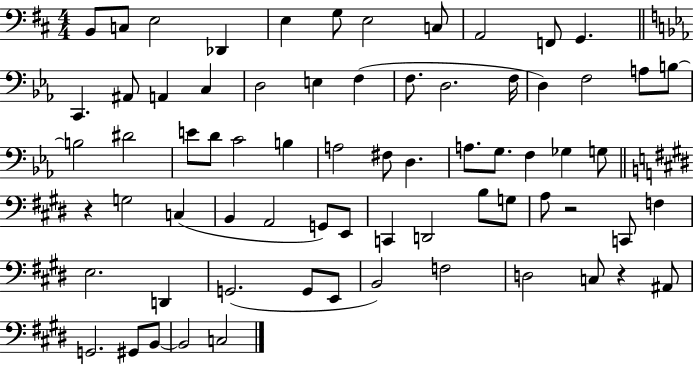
X:1
T:
M:4/4
L:1/8
K:D clef=bass
B,, =C, E,4 _D,,2 | E,2 G, E,4 =C, | A,,4 =F,, G,,3 ||
K:Eb clef=bass
C,,3 ^A,, =A,,2 C,2 | D,4 =E,2 (F,2 | F,3/2 D,6 F,/2 | D,2) F,4 =A, =B,- |
=B,4 ^D4 | =E D C4 =B,2 | =A,4 ^F, D,3 | =A,3/2 G,3/2 F,2 _G,2 =G, ||
K:E clef=bass
z2 =G,4 (=C,2 | B,,2 A,,4 =G,,) E,, | =C,,2 =D,,4 B, =G, | A, z4 =C,, =F,2 |
E,6 =D,,2 | (=G,,6 =G,, E,, | B,,4) =F,4 | =D,4 =C, z2 ^A,, |
=G,,6 ^G,, B,,- | B,,4 =C,4 |]